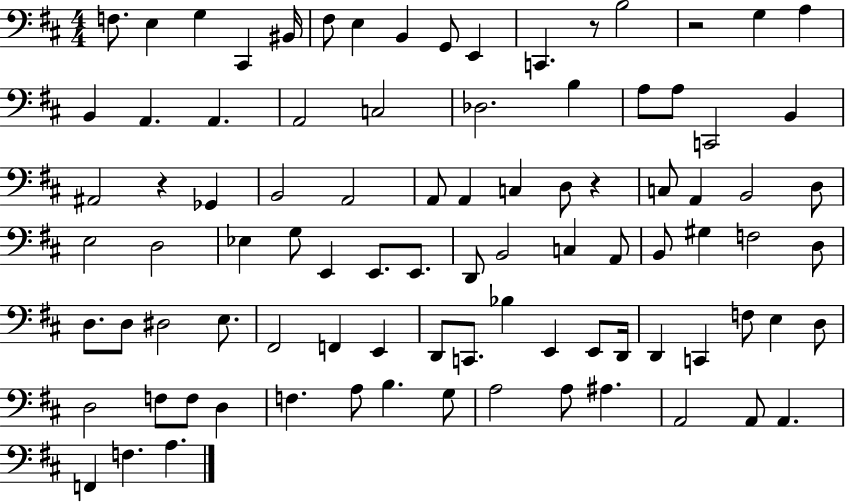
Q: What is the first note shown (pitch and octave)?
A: F3